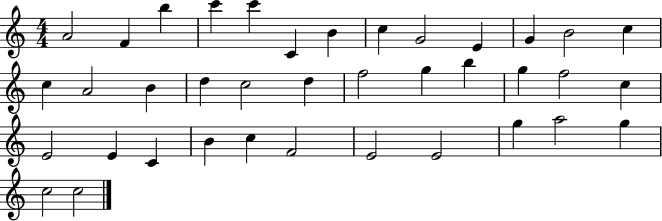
{
  \clef treble
  \numericTimeSignature
  \time 4/4
  \key c \major
  a'2 f'4 b''4 | c'''4 c'''4 c'4 b'4 | c''4 g'2 e'4 | g'4 b'2 c''4 | \break c''4 a'2 b'4 | d''4 c''2 d''4 | f''2 g''4 b''4 | g''4 f''2 c''4 | \break e'2 e'4 c'4 | b'4 c''4 f'2 | e'2 e'2 | g''4 a''2 g''4 | \break c''2 c''2 | \bar "|."
}